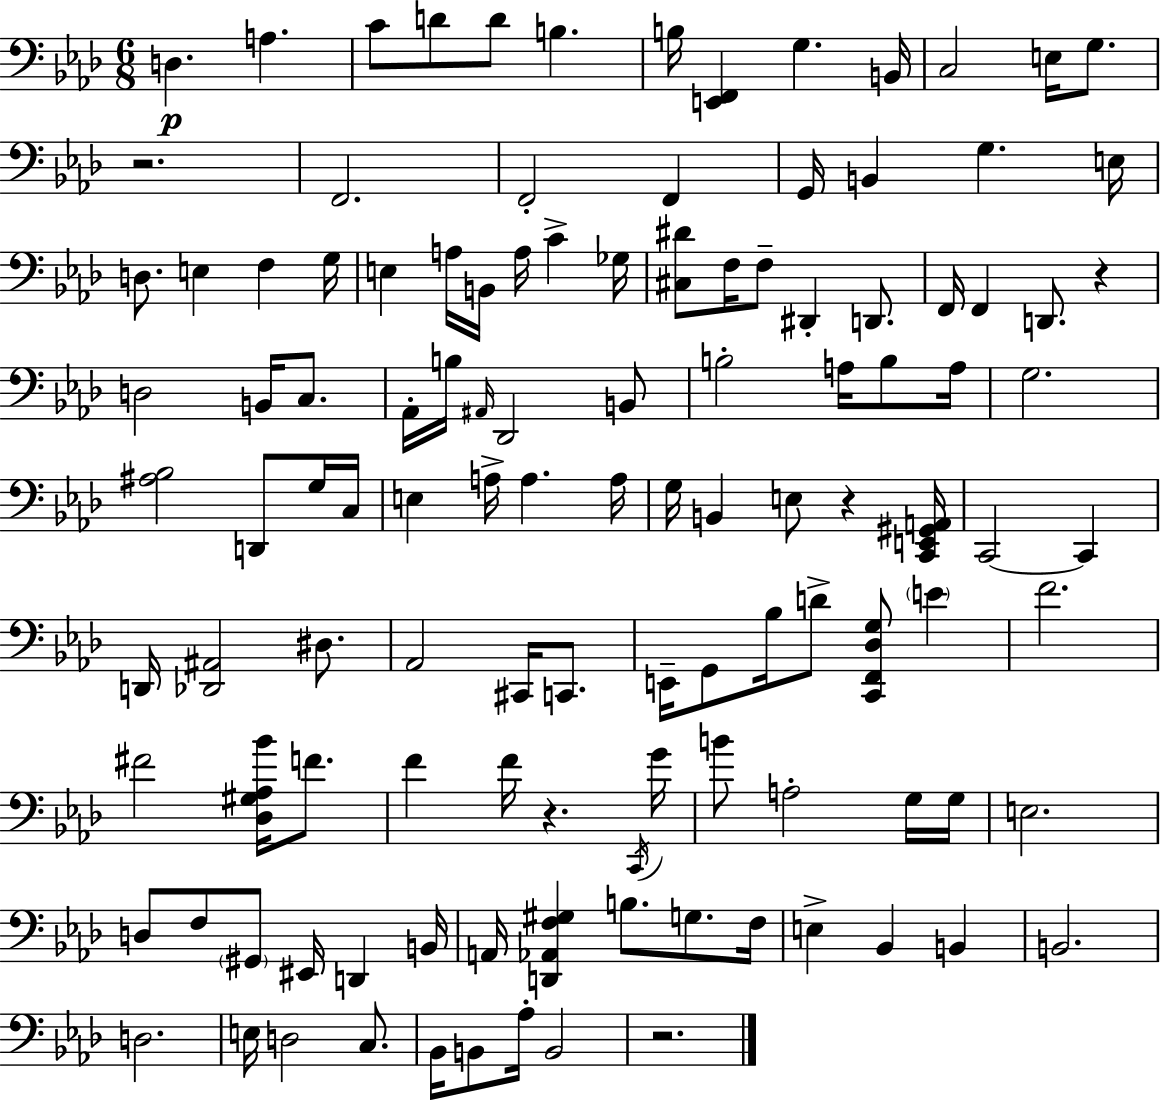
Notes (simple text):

D3/q. A3/q. C4/e D4/e D4/e B3/q. B3/s [E2,F2]/q G3/q. B2/s C3/h E3/s G3/e. R/h. F2/h. F2/h F2/q G2/s B2/q G3/q. E3/s D3/e. E3/q F3/q G3/s E3/q A3/s B2/s A3/s C4/q Gb3/s [C#3,D#4]/e F3/s F3/e D#2/q D2/e. F2/s F2/q D2/e. R/q D3/h B2/s C3/e. Ab2/s B3/s {A#2/s} Db2/h B2/e B3/h A3/s B3/e A3/s G3/h. [A#3,Bb3]/h D2/e G3/s C3/s E3/q A3/s A3/q. A3/s G3/s B2/q E3/e R/q [C2,E2,G#2,A2]/s C2/h C2/q D2/s [Db2,A#2]/h D#3/e. Ab2/h C#2/s C2/e. E2/s G2/e Bb3/s D4/e [C2,F2,Db3,G3]/e E4/q F4/h. F#4/h [Db3,G#3,Ab3,Bb4]/s F4/e. F4/q F4/s R/q. {C2/s} G4/s B4/e A3/h G3/s G3/s E3/h. D3/e F3/e G#2/e E#2/s D2/q B2/s A2/s [D2,Ab2,F3,G#3]/q B3/e. G3/e. F3/s E3/q Bb2/q B2/q B2/h. D3/h. E3/s D3/h C3/e. Bb2/s B2/e Ab3/s B2/h R/h.